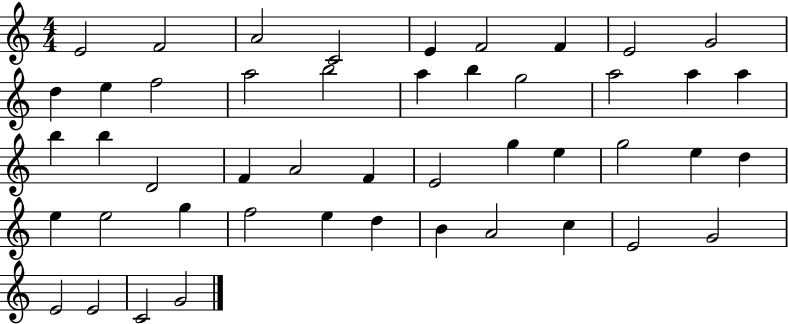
{
  \clef treble
  \numericTimeSignature
  \time 4/4
  \key c \major
  e'2 f'2 | a'2 c'2 | e'4 f'2 f'4 | e'2 g'2 | \break d''4 e''4 f''2 | a''2 b''2 | a''4 b''4 g''2 | a''2 a''4 a''4 | \break b''4 b''4 d'2 | f'4 a'2 f'4 | e'2 g''4 e''4 | g''2 e''4 d''4 | \break e''4 e''2 g''4 | f''2 e''4 d''4 | b'4 a'2 c''4 | e'2 g'2 | \break e'2 e'2 | c'2 g'2 | \bar "|."
}